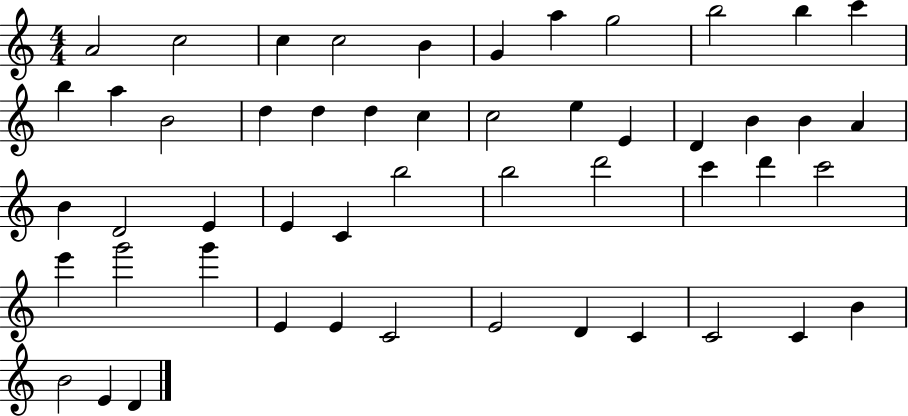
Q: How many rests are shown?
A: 0